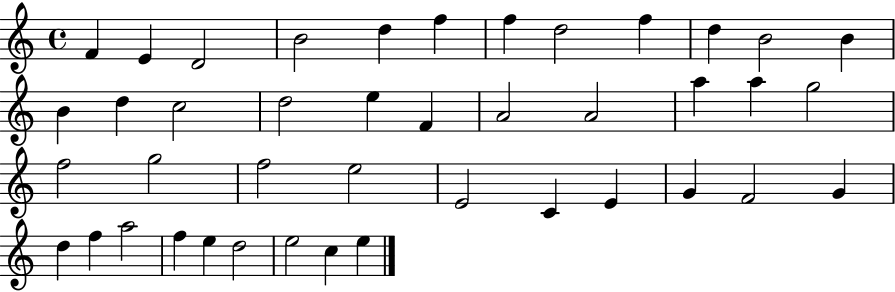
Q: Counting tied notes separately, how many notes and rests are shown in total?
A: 42